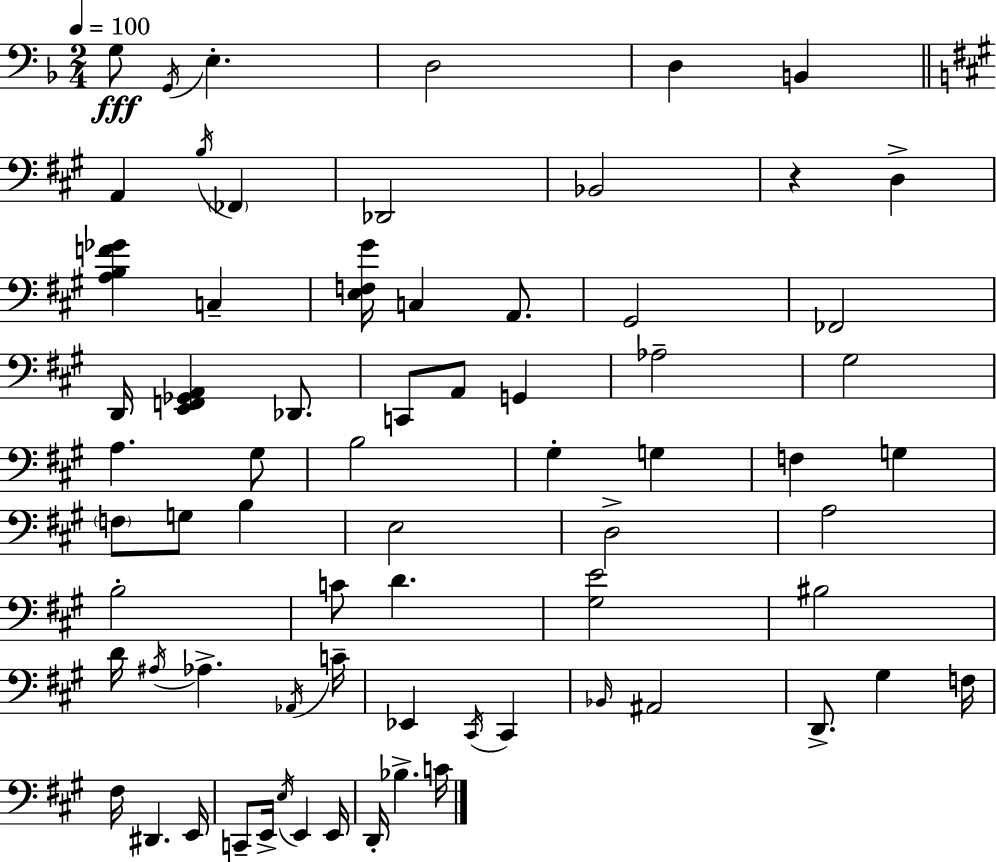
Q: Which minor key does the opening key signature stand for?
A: D minor